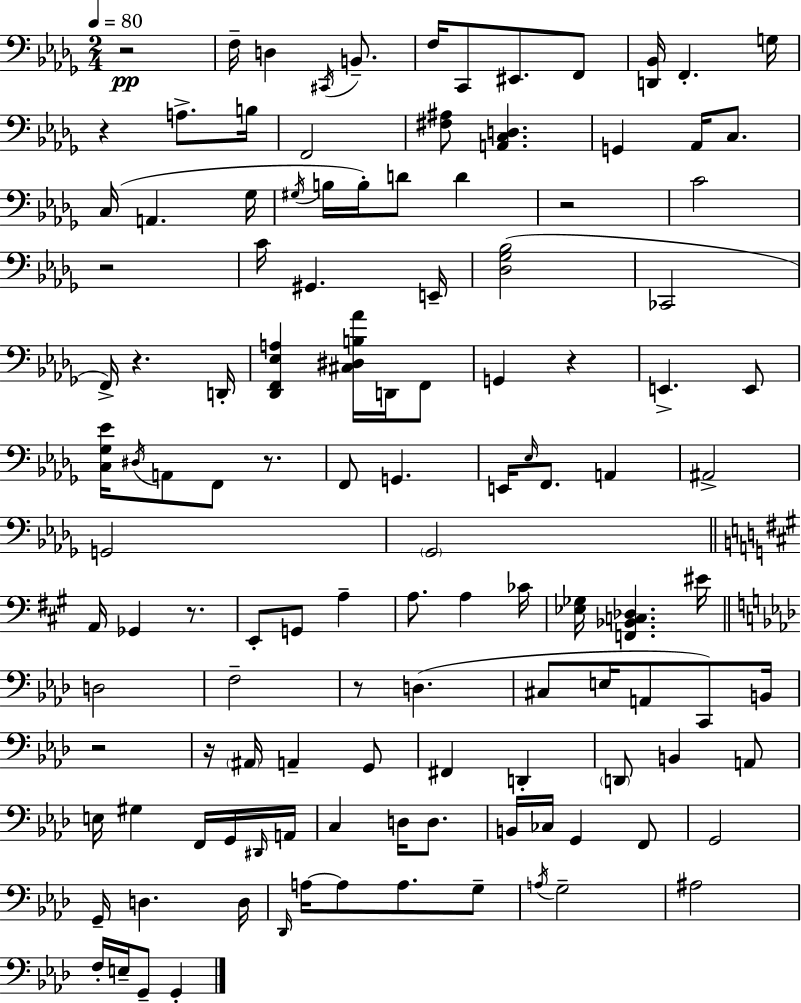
R/h F3/s D3/q {C#2/s} B2/e. F3/s C2/e E#2/e. F2/e [D2,Bb2]/s F2/q. G3/s R/q A3/e. B3/s F2/h [F#3,A#3]/e [A2,C3,D3]/q. G2/q Ab2/s C3/e. C3/s A2/q. Gb3/s {G#3/s} B3/s B3/s D4/e D4/q R/h C4/h R/h C4/s G#2/q. E2/s [Db3,Gb3,Bb3]/h Cb2/h F2/s R/q. D2/s [Db2,F2,Eb3,A3]/q [C#3,D#3,B3,Ab4]/s D2/s F2/e G2/q R/q E2/q. E2/e [C3,Gb3,Eb4]/s {D#3/s} A2/e F2/e R/e. F2/e G2/q. E2/s {Eb3/s} F2/e. A2/q A#2/h G2/h Gb2/h A2/s Gb2/q R/e. E2/e G2/e A3/q A3/e. A3/q Cb4/s [Eb3,Gb3]/s [F2,Bb2,C3,Db3]/q. E#4/s D3/h F3/h R/e D3/q. C#3/e E3/s A2/e C2/e B2/s R/h R/s A#2/s A2/q G2/e F#2/q D2/q D2/e B2/q A2/e E3/s G#3/q F2/s G2/s {D#2/s} A2/s C3/q D3/s D3/e. B2/s Cb3/s G2/q F2/e G2/h G2/s D3/q. D3/s {Db2/s} A3/s A3/e A3/e. G3/e {A3/s} G3/h A#3/h F3/s E3/s G2/e G2/q